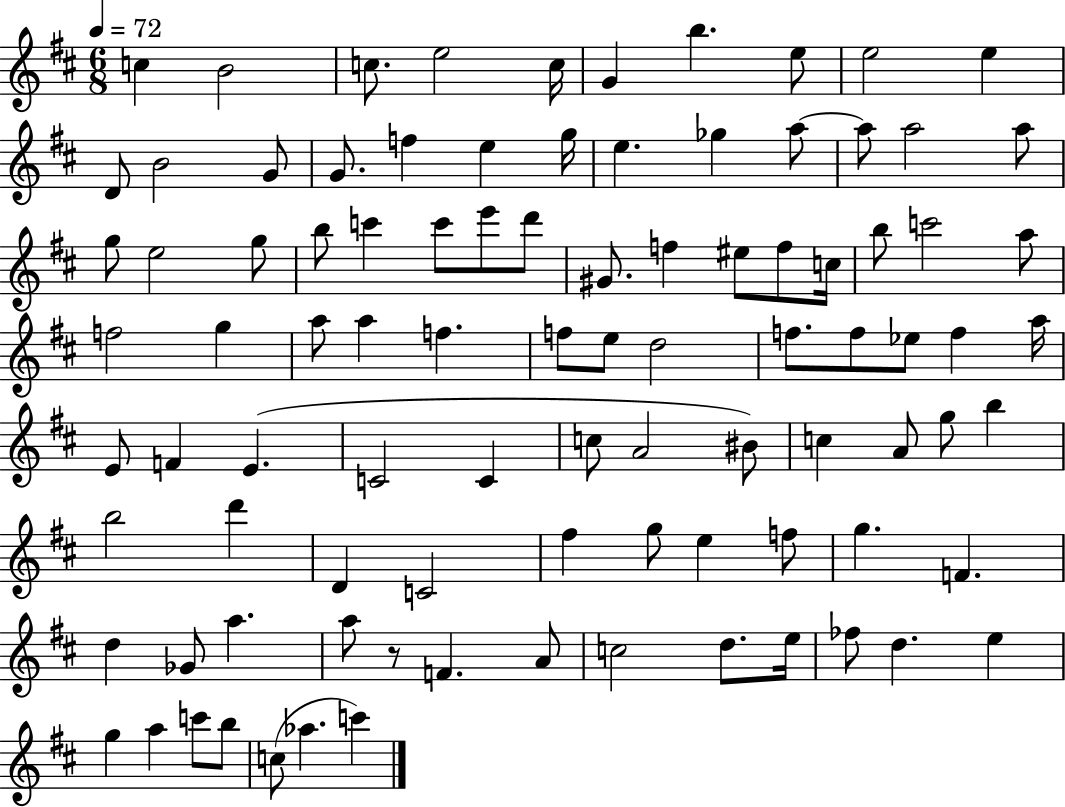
C5/q B4/h C5/e. E5/h C5/s G4/q B5/q. E5/e E5/h E5/q D4/e B4/h G4/e G4/e. F5/q E5/q G5/s E5/q. Gb5/q A5/e A5/e A5/h A5/e G5/e E5/h G5/e B5/e C6/q C6/e E6/e D6/e G#4/e. F5/q E#5/e F5/e C5/s B5/e C6/h A5/e F5/h G5/q A5/e A5/q F5/q. F5/e E5/e D5/h F5/e. F5/e Eb5/e F5/q A5/s E4/e F4/q E4/q. C4/h C4/q C5/e A4/h B#4/e C5/q A4/e G5/e B5/q B5/h D6/q D4/q C4/h F#5/q G5/e E5/q F5/e G5/q. F4/q. D5/q Gb4/e A5/q. A5/e R/e F4/q. A4/e C5/h D5/e. E5/s Fb5/e D5/q. E5/q G5/q A5/q C6/e B5/e C5/e Ab5/q. C6/q